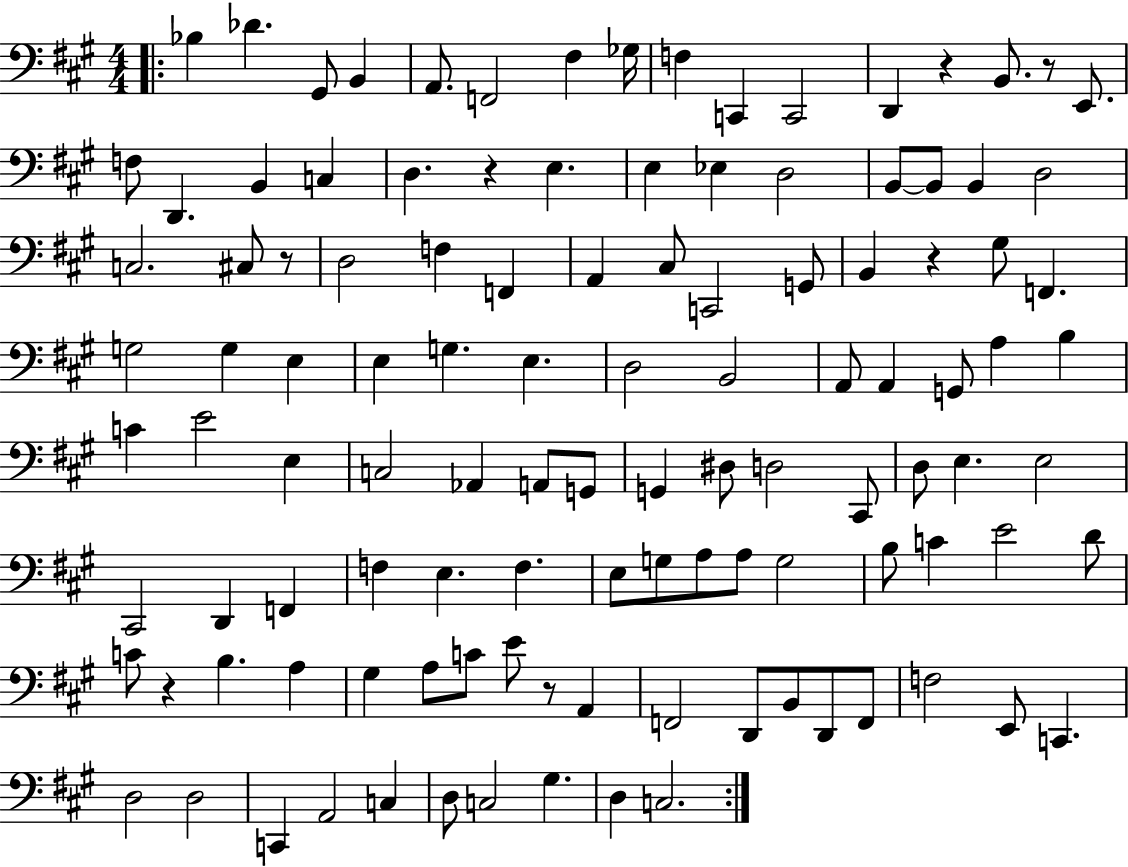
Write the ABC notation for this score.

X:1
T:
M:4/4
L:1/8
K:A clef=bass
|: _B,2 _D3 G,, =B,,2 | A,,3/2 =F,,4 ^F,2 _G,/2 | =F,2 =C,,2 =C,,4 | D,,2 z2 B,,3/2 z E,,3/2 |
=F, D,,3 B,,2 =C,2 | D,3 z2 E,3 | E,2 _E,2 D,4 | B,,- B,, B,,2 D,4 |
=C,6 ^C, z | D,4 =F,2 =F,,2 | A,,2 C, =C,,4 =G,, | B,,2 z2 G, =F,,3 |
=G,4 =G,2 E,2 | E,2 =G,3 E,3 | D,4 B,,4 | A,, A,,2 =G,, A,2 B,2 |
=C2 E4 E,2 | =C,4 _A,,2 =A,, =G,, | =G,,2 ^D, =D,4 C,, | D, E,3 E,4 |
C,,4 D,,2 =F,,2 | =F,2 E,3 =F,3 | E, =G, A, A, =G,4 | B, =C2 E4 D |
=C z2 B,3 A,2 | G,2 A, =C E z A,,2 | =F,,4 D,, B,, D,, =F,, | =F,4 E,, =C,,3 |
D,4 D,4 | =C,,2 A,,4 =C,2 | D, =C,4 G,3 | D,2 =C,6 :|